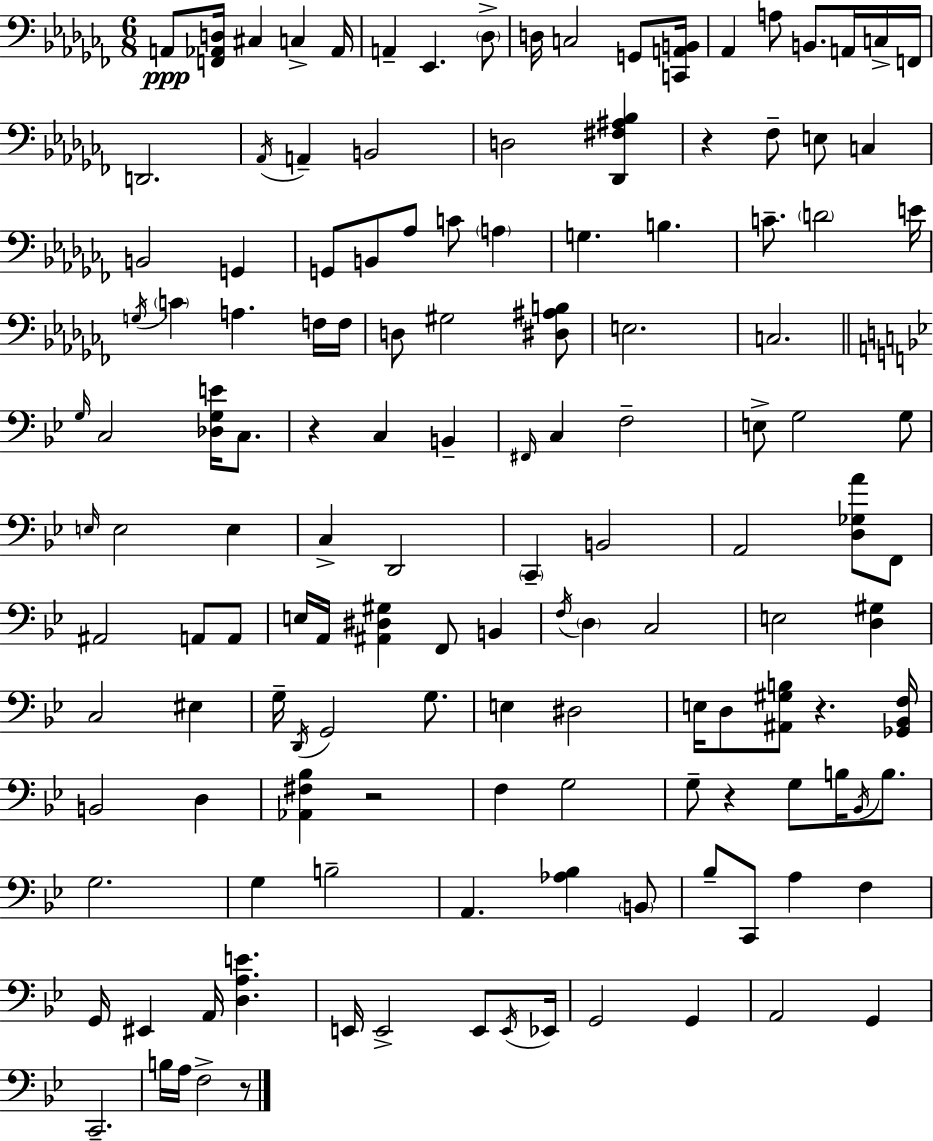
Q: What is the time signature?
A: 6/8